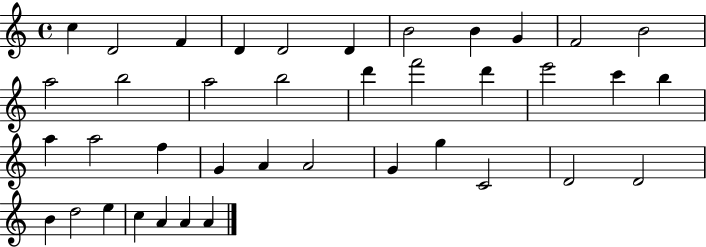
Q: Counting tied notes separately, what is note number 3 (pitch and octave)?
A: F4